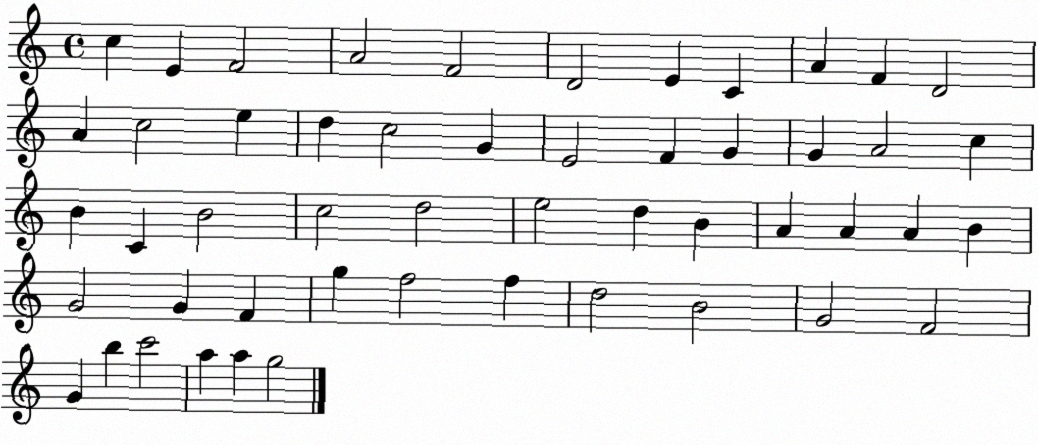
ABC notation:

X:1
T:
M:C
L:1/8
K:C
c2 E2 F4 | A4 F4 | D4 E2 C2 | A2 F2 D4 |
A2 c4 e2 | d2 c4 G2 | E4 F2 G2 | G2 A4 c2 |
B2 C2 B4 | c4 d4 | e4 d2 B2 | A2 A2 A2 B2 |
G4 G2 F2 | g2 f4 f2 | d4 B4 | G4 F4 |
G2 b2 c'4 | a2 a2 g4 |]